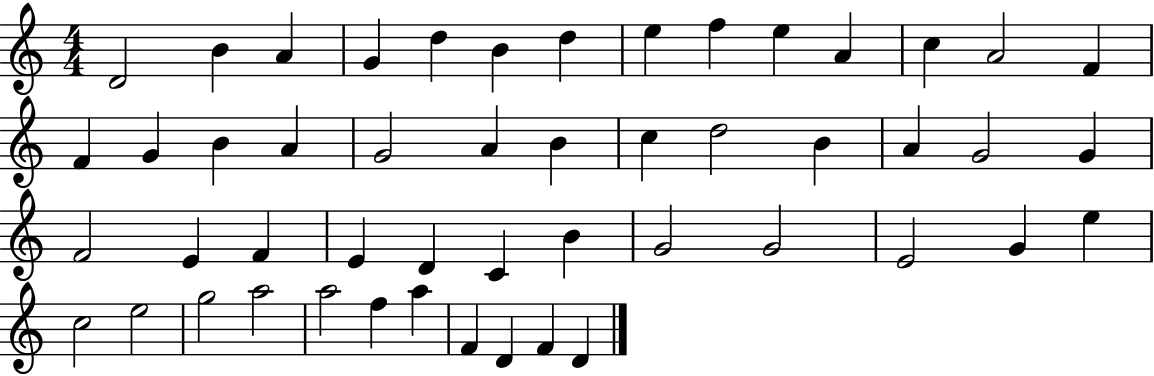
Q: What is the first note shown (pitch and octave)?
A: D4